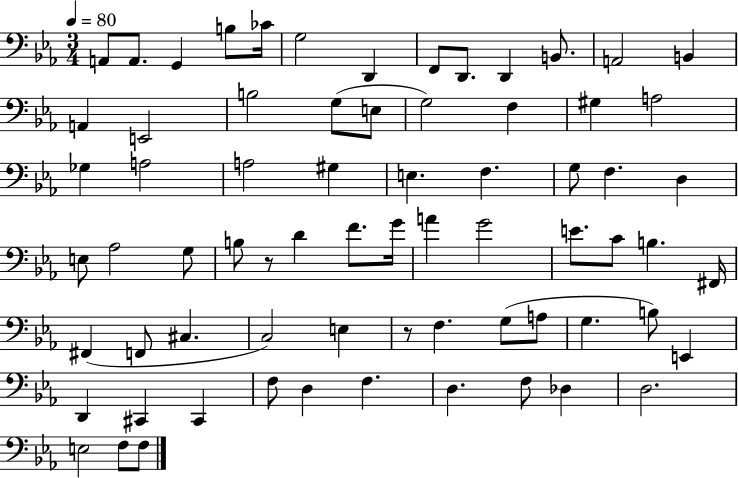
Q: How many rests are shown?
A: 2